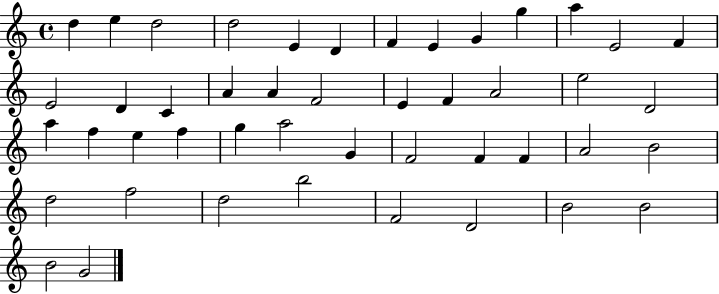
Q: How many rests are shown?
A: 0